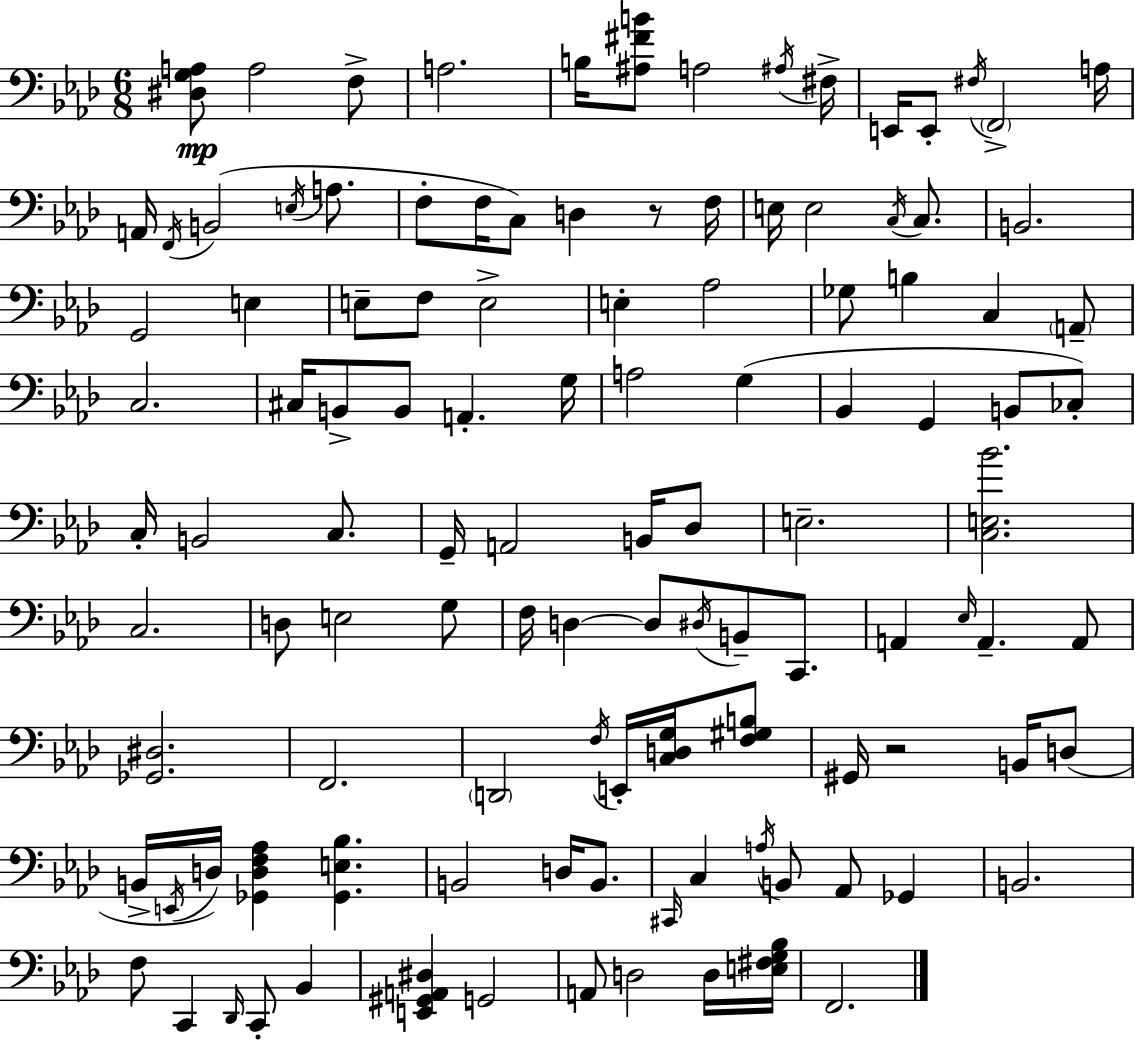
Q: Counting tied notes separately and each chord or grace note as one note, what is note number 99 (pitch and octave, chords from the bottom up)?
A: Gb2